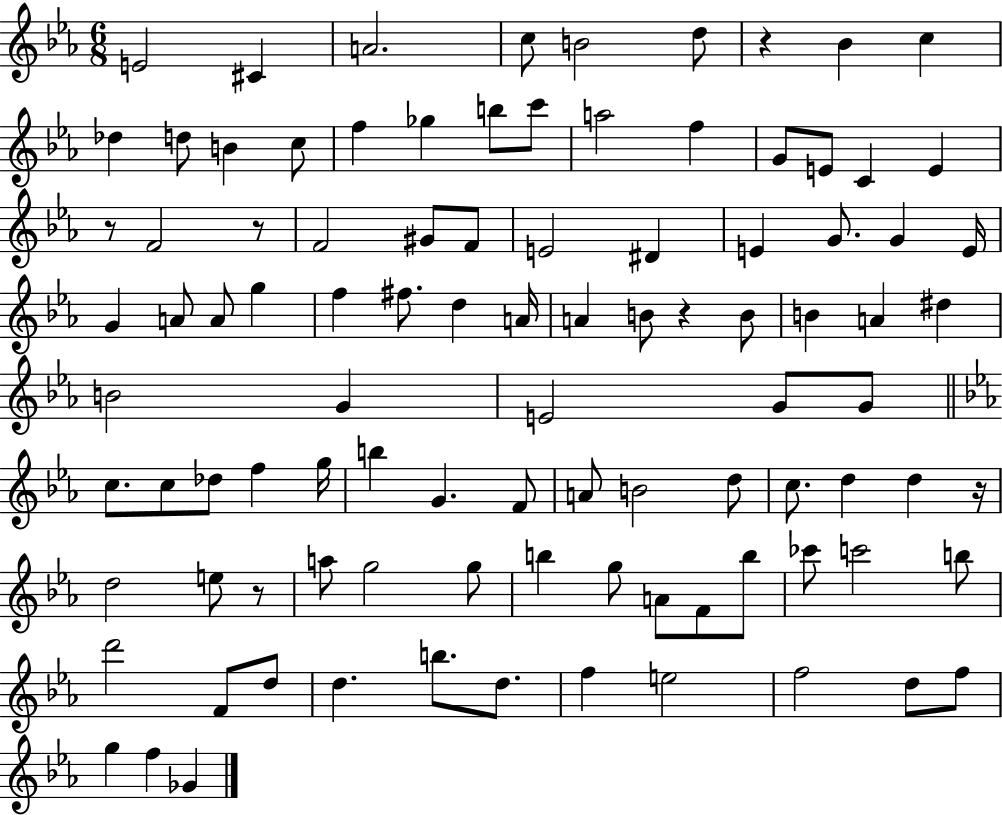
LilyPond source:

{
  \clef treble
  \numericTimeSignature
  \time 6/8
  \key ees \major
  e'2 cis'4 | a'2. | c''8 b'2 d''8 | r4 bes'4 c''4 | \break des''4 d''8 b'4 c''8 | f''4 ges''4 b''8 c'''8 | a''2 f''4 | g'8 e'8 c'4 e'4 | \break r8 f'2 r8 | f'2 gis'8 f'8 | e'2 dis'4 | e'4 g'8. g'4 e'16 | \break g'4 a'8 a'8 g''4 | f''4 fis''8. d''4 a'16 | a'4 b'8 r4 b'8 | b'4 a'4 dis''4 | \break b'2 g'4 | e'2 g'8 g'8 | \bar "||" \break \key c \minor c''8. c''8 des''8 f''4 g''16 | b''4 g'4. f'8 | a'8 b'2 d''8 | c''8. d''4 d''4 r16 | \break d''2 e''8 r8 | a''8 g''2 g''8 | b''4 g''8 a'8 f'8 b''8 | ces'''8 c'''2 b''8 | \break d'''2 f'8 d''8 | d''4. b''8. d''8. | f''4 e''2 | f''2 d''8 f''8 | \break g''4 f''4 ges'4 | \bar "|."
}